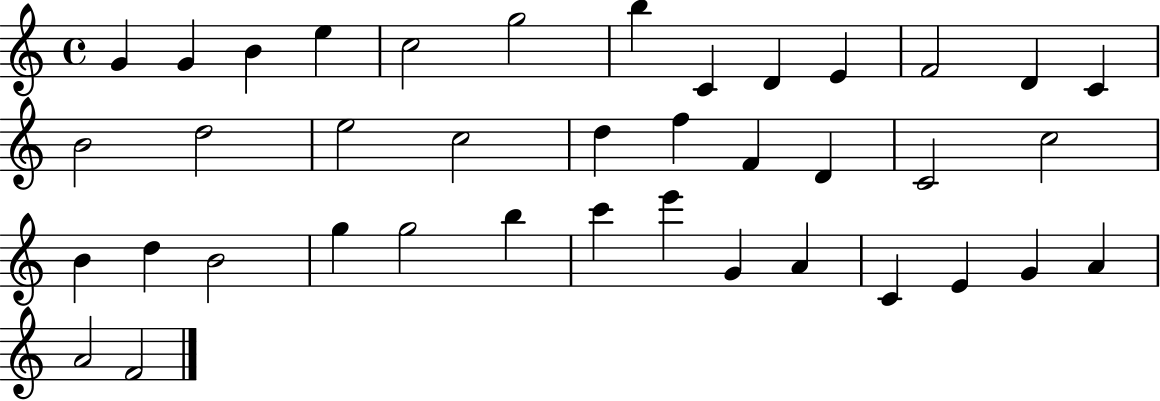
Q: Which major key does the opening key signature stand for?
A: C major